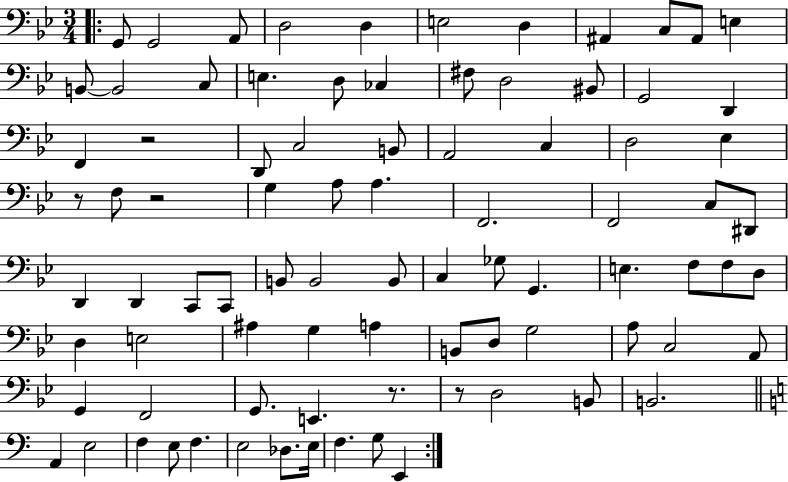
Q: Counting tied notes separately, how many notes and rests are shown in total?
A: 86